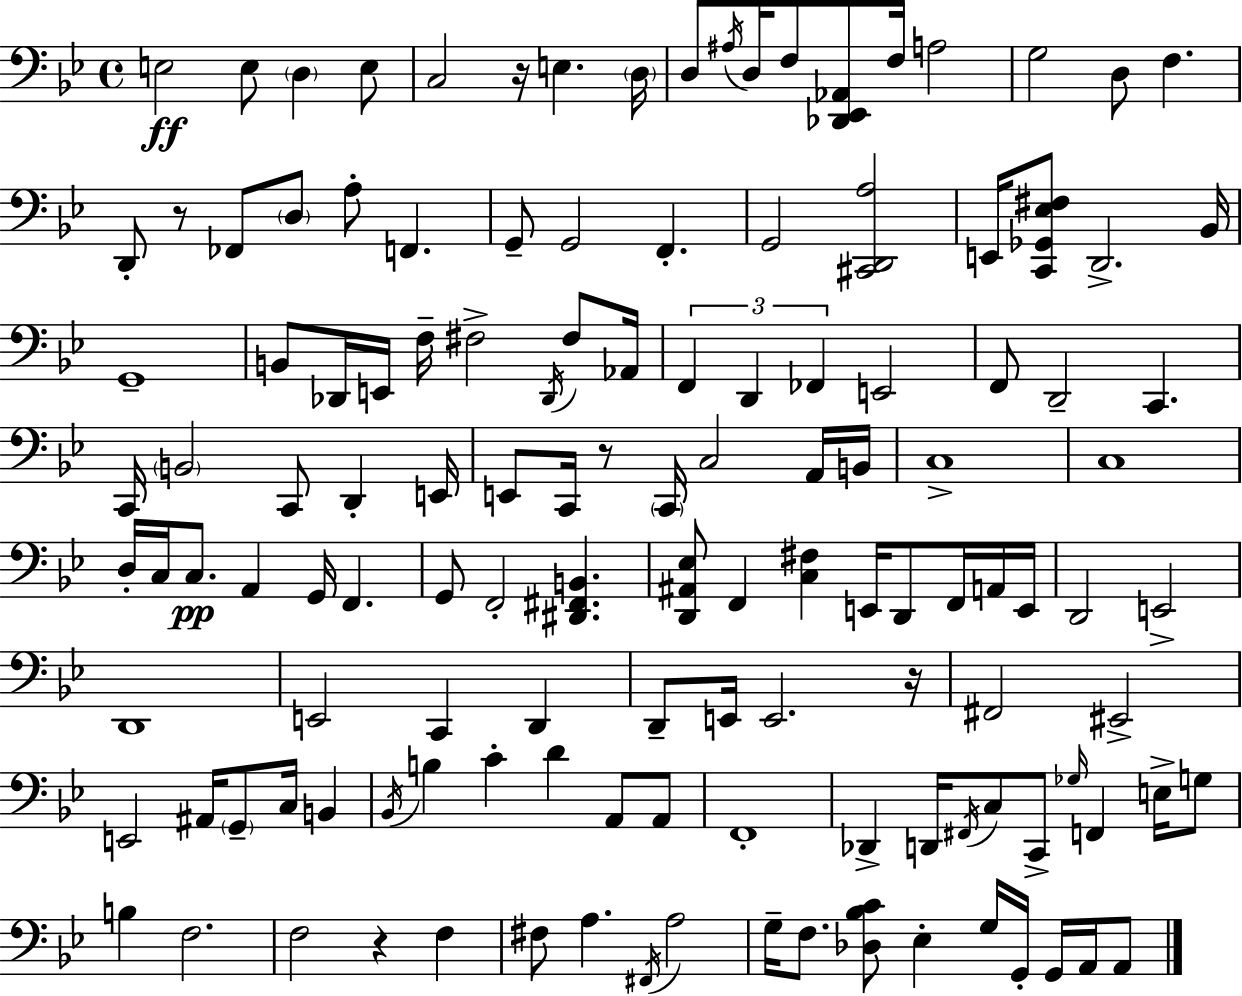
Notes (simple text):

E3/h E3/e D3/q E3/e C3/h R/s E3/q. D3/s D3/e {A#3/s} D3/s F3/e [Db2,Eb2,Ab2]/e F3/s A3/h G3/h D3/e F3/q. D2/e R/e Fb2/e D3/e A3/e F2/q. G2/e G2/h F2/q. G2/h [C#2,D2,A3]/h E2/s [C2,Gb2,Eb3,F#3]/e D2/h. Bb2/s G2/w B2/e Db2/s E2/s F3/s F#3/h {Db2/s} F#3/e Ab2/s 3(F2/q D2/q Fb2/q) E2/h F2/e D2/h C2/q. C2/s B2/h C2/e D2/q E2/s E2/e C2/s R/e C2/s C3/h A2/s B2/s C3/w C3/w D3/s C3/s C3/e. A2/q G2/s F2/q. G2/e F2/h [D#2,F#2,B2]/q. [D2,A#2,Eb3]/e F2/q [C3,F#3]/q E2/s D2/e F2/s A2/s E2/s D2/h E2/h D2/w E2/h C2/q D2/q D2/e E2/s E2/h. R/s F#2/h E#2/h E2/h A#2/s G2/e C3/s B2/q {Bb2/s} B3/q C4/q D4/q A2/e A2/e F2/w Db2/q D2/s {F#2/s} C3/e C2/e {Gb3/s} F2/q E3/s G3/e B3/q F3/h. F3/h R/q F3/q F#3/e A3/q. {F#2/s} A3/h G3/s F3/e. [Db3,Bb3,C4]/e Eb3/q G3/s G2/s G2/s A2/s A2/e